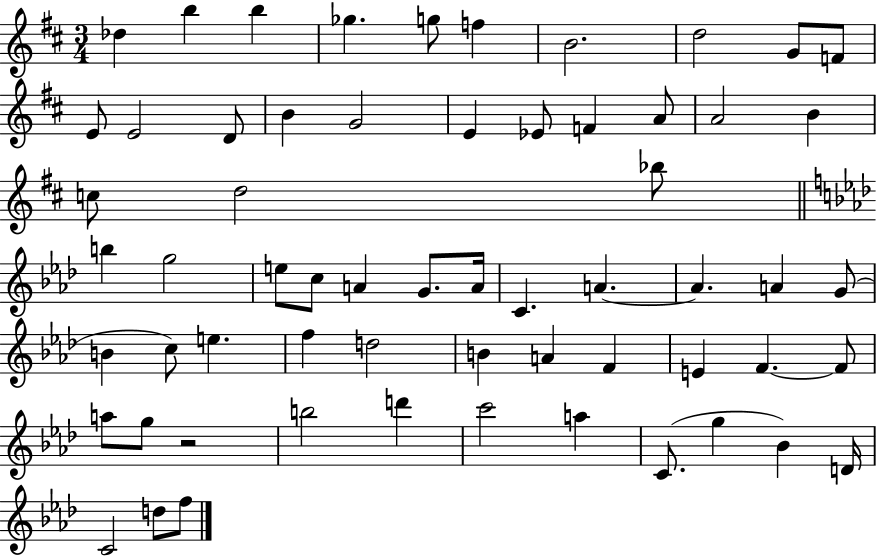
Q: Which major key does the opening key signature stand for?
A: D major